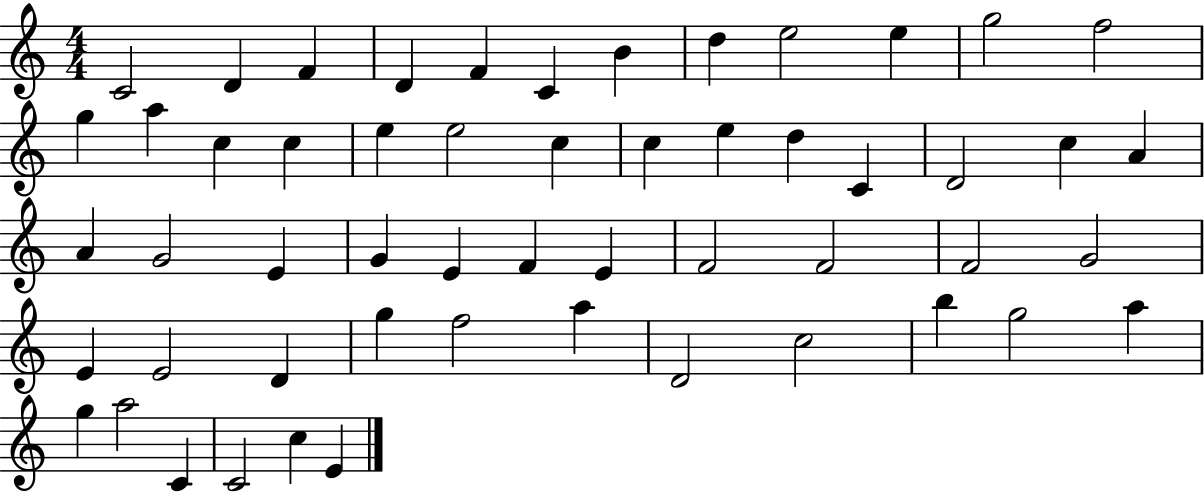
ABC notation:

X:1
T:
M:4/4
L:1/8
K:C
C4 D2 F2 | D2 F2 C2 B2 | d2 e4 e2 | g4 f4 |
g2 a2 c2 c2 | e2 e4 c2 | c2 e2 d2 C2 | D4 c2 A2 |
A2 G4 E2 | G2 E2 F2 E2 | F4 F4 | F4 G4 |
E2 E4 D2 | g2 f4 a2 | D4 c4 | b2 g4 a2 |
g2 a4 C2 | C4 c2 E2 |]